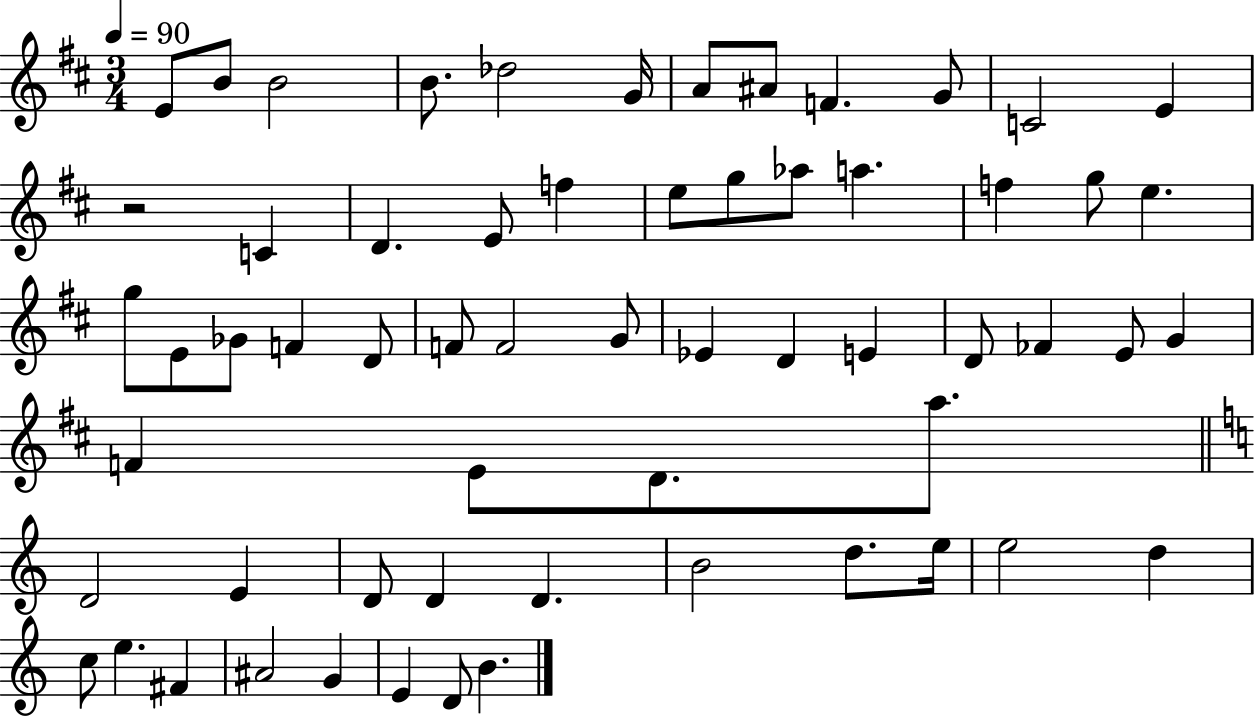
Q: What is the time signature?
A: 3/4